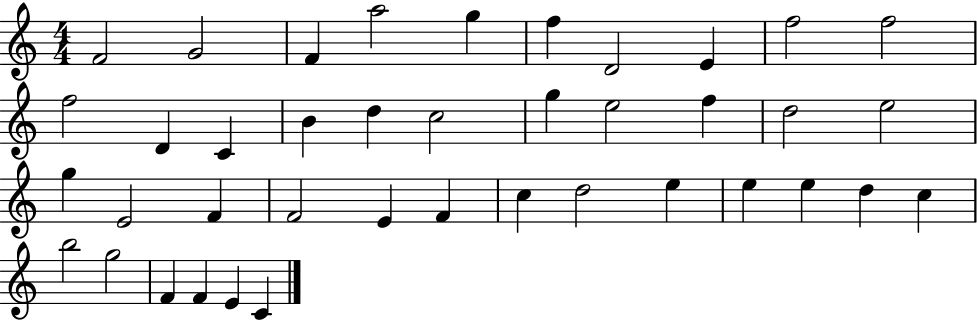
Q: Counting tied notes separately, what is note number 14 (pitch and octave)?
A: B4